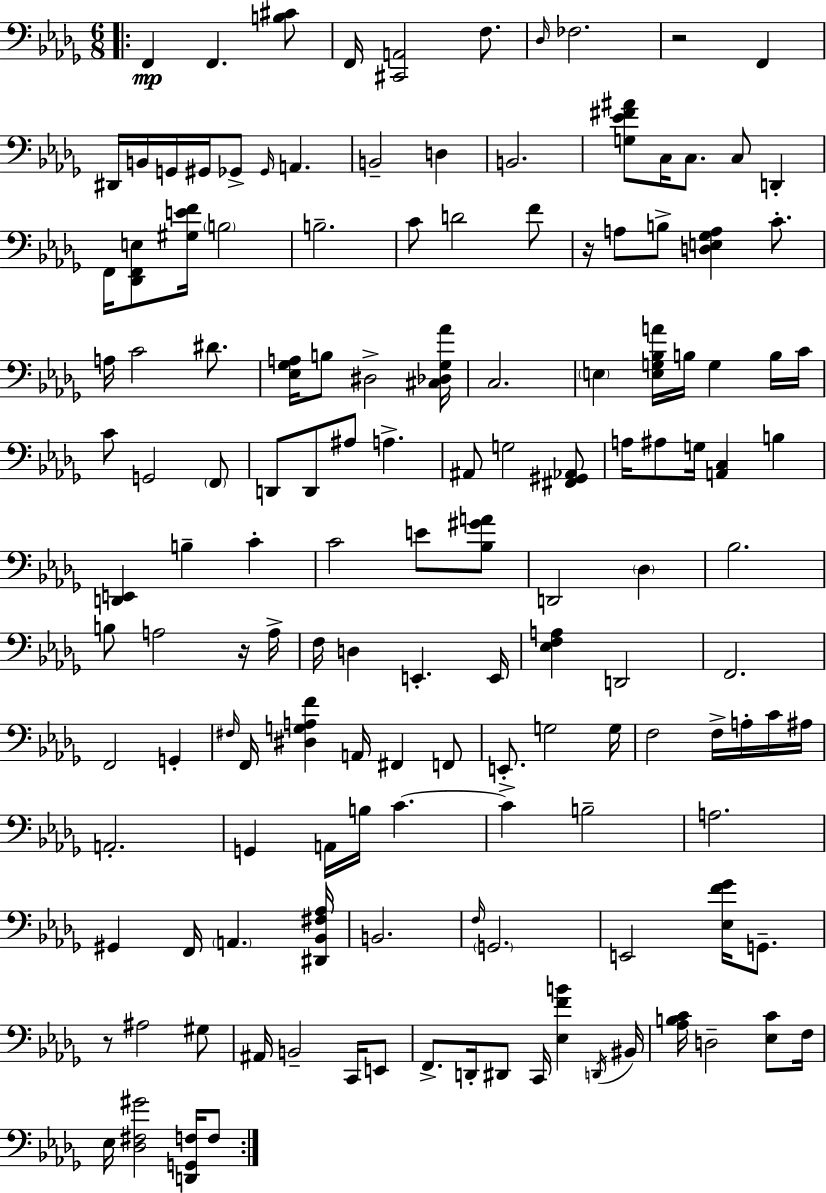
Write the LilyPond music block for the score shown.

{
  \clef bass
  \numericTimeSignature
  \time 6/8
  \key bes \minor
  \repeat volta 2 { \bar ".|:" f,4\mp f,4. <b cis'>8 | f,16 <cis, a,>2 f8. | \grace { des16 } fes2. | r2 f,4 | \break dis,16 b,16 g,16 gis,16 ges,8-> \grace { ges,16 } a,4. | b,2-- d4 | b,2. | <g ees' fis' ais'>8 c16 c8. c8 d,4-. | \break f,16 <des, f, e>8 <gis e' f'>16 \parenthesize b2 | b2.-- | c'8 d'2 f'8 | r16 a8 b8-> <d e ges a>4 c'8.-. | \break a16 c'2 dis'8. | <ees ges a>16 b8 dis2-> <cis des ges aes'>16 | c2. | \parenthesize e4 <e g bes a'>16 b16 g4 b16 c'16 | \break c'8 g,2 \parenthesize f,8 | d,8 d,8 ais8 a4.-> | ais,8 g2 <fis, gis, aes,>8 | a16 ais8 g16 <a, c>4 b4 | \break <d, e,>4 b4-- c'4-. | c'2 e'8 <bes gis' a'>8 | d,2 \parenthesize des4 | bes2. | \break b8 a2 r16 a16-> | f16 d4 e,4.-. e,16 | <ees f a>4 d,2 | f,2. | \break f,2 g,4-. | \grace { fis16 } f,16 <dis g a f'>4 a,16 fis,4 f,8 | e,8.-. g2 g16 | f2 f16-> a16-. c'16 ais16 | \break a,2.-. | g,4 a,16 b16 c'4.~ | c'4-> b2-- | a2. | \break gis,4 f,16 \parenthesize a,4. <dis, bes, fis aes>16 | b,2. | \grace { f16 } \parenthesize g,2. | e,2 <ees f' ges'>16 g,8.-- | \break r8 ais2 gis8 | ais,16 b,2-- c,16 e,8 | f,8.-> d,16-. dis,8 c,16 <ees f' b'>4 \acciaccatura { d,16 } bis,16 | <aes b c'>16 d2-- <ees c'>8 f16 | \break ees16 <des fis gis'>2 <d, g, f>16 f8 | }
}